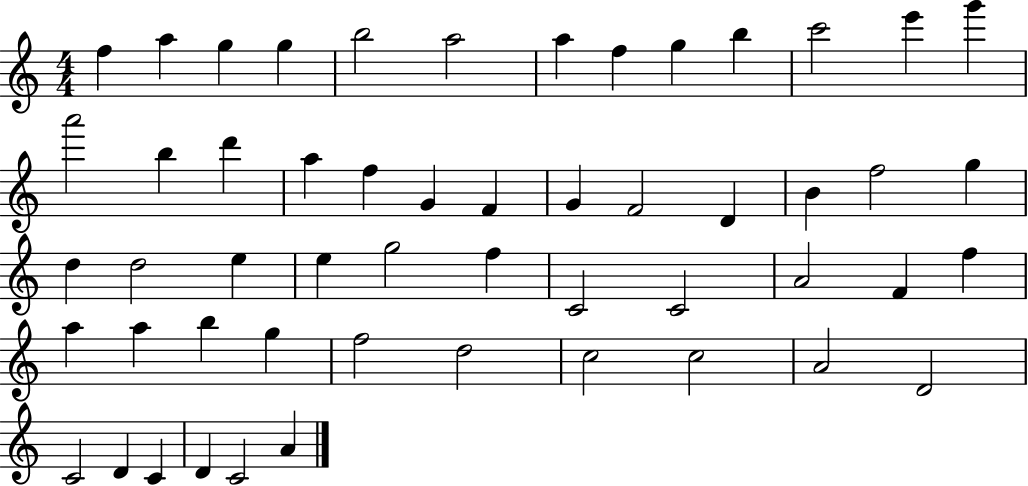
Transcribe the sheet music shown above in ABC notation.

X:1
T:
M:4/4
L:1/8
K:C
f2 a2 g2 g2 | b4 a4 | a2 f2 g2 b2 | c'4 e'2 g'2 |
a'4 b2 d'2 | a2 f2 G2 F2 | G2 F4 D2 | B2 f4 g2 |
d2 d4 e2 | e2 g4 f2 | C4 C4 | A4 F2 f2 |
a2 a2 b2 g2 | f4 d4 | c4 c4 | A4 D4 |
C4 D2 C2 | D2 C4 A2 |]